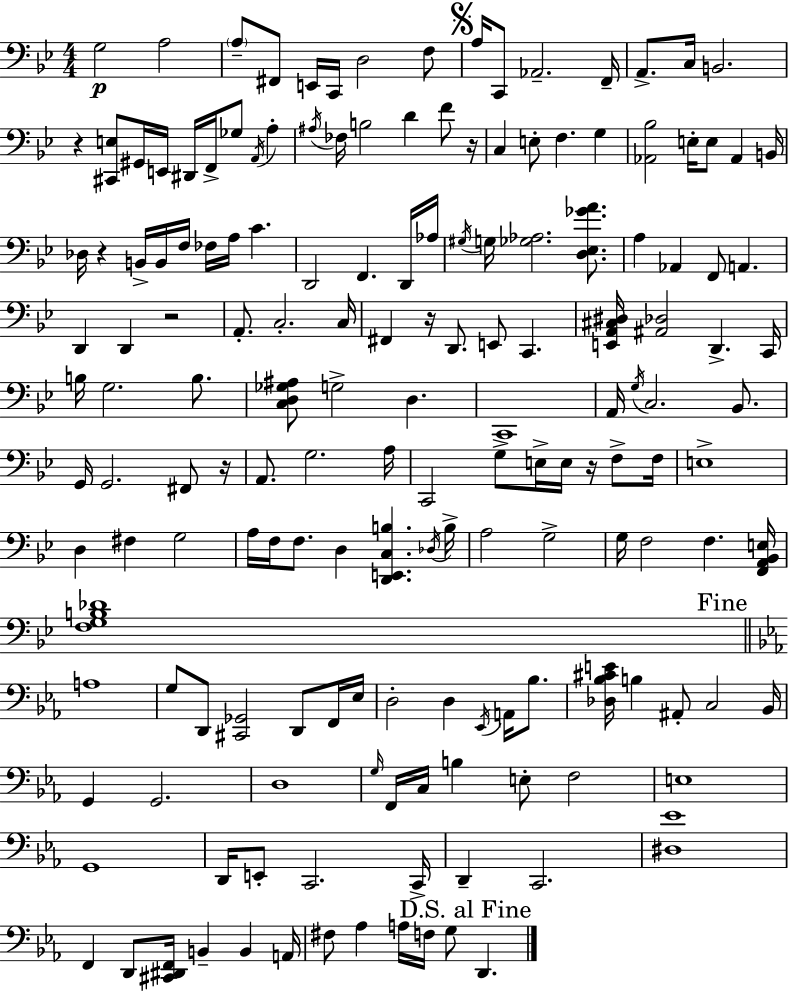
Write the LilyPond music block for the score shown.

{
  \clef bass
  \numericTimeSignature
  \time 4/4
  \key g \minor
  g2\p a2 | \parenthesize a8-- fis,8 e,16 c,16 d2 f8 | \mark \markup { \musicglyph "scripts.segno" } a16 c,8 aes,2.-- f,16-- | a,8.-> c16 b,2. | \break r4 <cis, e>8 gis,16 e,16 dis,16 f,16-> ges8 \acciaccatura { a,16 } a4-. | \acciaccatura { ais16 } fes16 b2 d'4 f'8 r16 | c4 e8-. f4. g4 | <aes, bes>2 e16-. e8 aes,4 b,16 | \break des16 r4 b,16-> b,16 f16 fes16 a16 c'4. | d,2 f,4. d,16 aes16 | \acciaccatura { gis16 } g16 <ges aes>2. <d ees ges' a'>8. | a4 aes,4 f,8 a,4. | \break d,4 d,4 r2 | a,8.-. c2.-. c16 | fis,4 r16 d,8. e,8 c,4. | <e, a, cis dis>16 <ais, des>2 d,4.-> c,16 | \break b16 g2. b8. | <c d ges ais>8 g2-> d4. | c,1 | a,16 \acciaccatura { g16 } c2. bes,8. | \break g,16 g,2. fis,8 r16 | a,8. g2. a16 | c,2 g8-> e16-> e16 r16 f8-> f16 | e1-> | \break d4 fis4 g2 | a16 f16 f8. d4 <d, e, c b>4. \acciaccatura { des16 } b16-> | a2 g2-> | g16 f2 f4. <f, a, bes, e>16 | \break <f g b des'>1 | \once \override Score.RehearsalMark.break-visibility = #begin-of-line-invisible \once \override Score.RehearsalMark.self-alignment-X = #RIGHT \mark "Fine" \bar "||" \break \key c \minor a1 | g8 d,8 <cis, ges,>2 d,8 f,16 ees16 | d2-. d4 \acciaccatura { ees,16 } a,16 bes8. | <des bes cis' e'>16 b4 ais,8-. c2 bes,16 | \break g,4 g,2. | d1 | \grace { g16 } f,16 c16 b4 e8-. f2 | e1 | \break g,1 | d,16 e,8-. c,2. c,16-> | d,4-- c,2. | <dis ees'>1 | \break f,4 d,8 <cis, dis, f,>16 b,4-- b,4 a,16 | fis8 aes4 a16 f16 g8 d,4. | \once \override Score.RehearsalMark.break-visibility = #begin-of-line-invisible \once \override Score.RehearsalMark.self-alignment-X = #RIGHT \mark "D.S. al Fine" \bar "|."
}